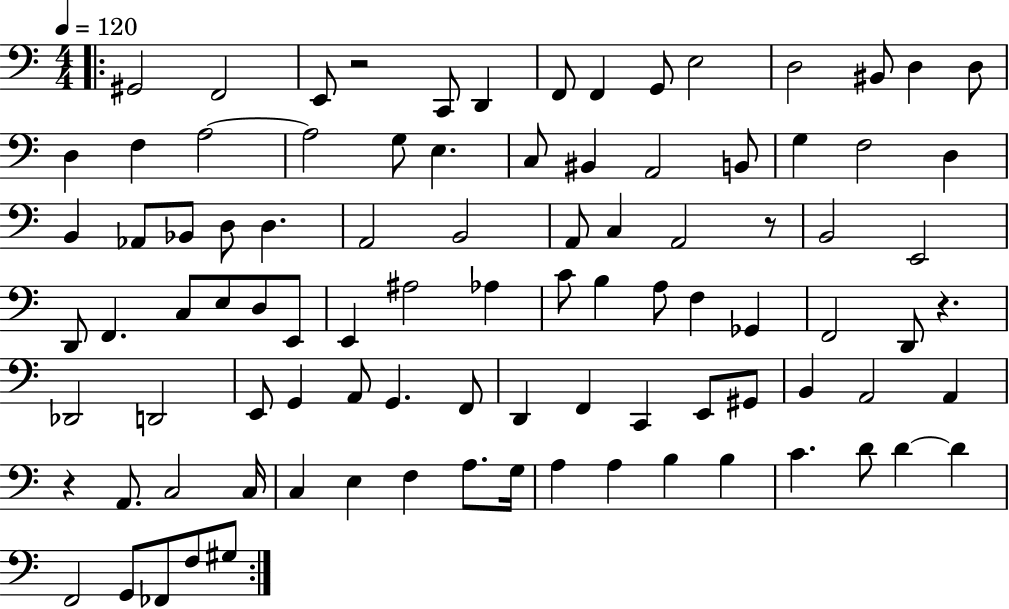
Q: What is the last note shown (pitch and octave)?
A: G#3